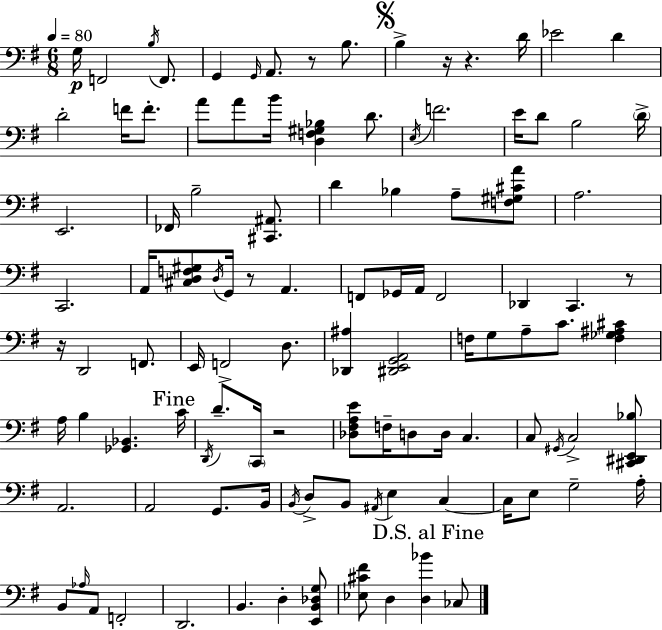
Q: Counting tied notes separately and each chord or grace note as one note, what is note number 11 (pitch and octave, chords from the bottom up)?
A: Eb4